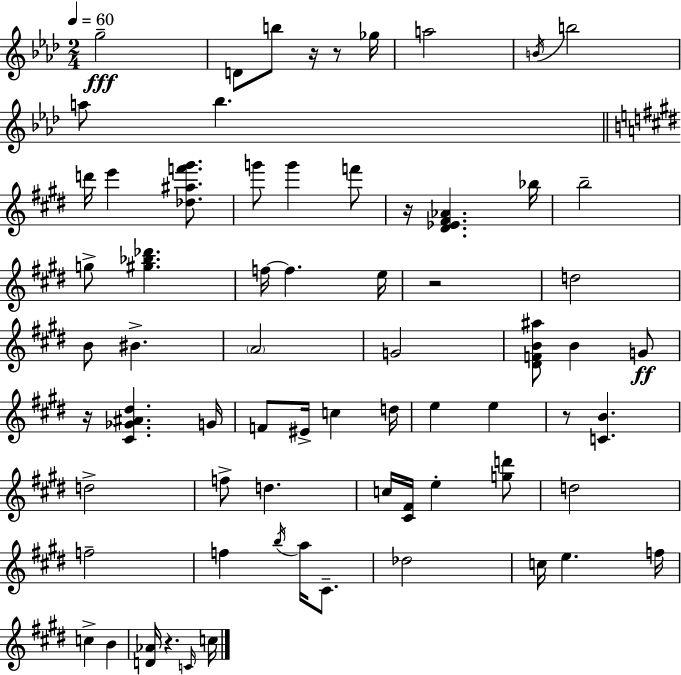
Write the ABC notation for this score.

X:1
T:
M:2/4
L:1/8
Q:1/4=60
K:Ab
!fff!!tenuto!g4 | =D =b z/2 z _g/2 | =a4 | {/=B/2} =b4 |
=a b3 ||
K:E
=d'/2 e'2 [_d^a=f'g']3/2 | =g' =g'2 =f' | z/2 [D_EF_A]3 _b/2 | !tenuto!b4 |
!accent!=g [^g_b_d']3 | =f/2- =f3 e/2 | z4 | =d4 |
B !accent!^B3 | A4 | =G4 | [D=FB^a] B2 !ff!=G |
z/2 [C_G^Ad]3 =G/2 | =F !accent!^E/2 =c2 =d/2 | e2 e2 | z [=CB]3 |
!accent!=d4 | !accent!=f =d3 | =c/2 [^CF]/2 .e2 [=g=d'] | =d4 |
!tenuto!=f4 | =f2 {/b/2} a/2 !tenuto!C3/2 | _d4 | =c/2 e3 =f/2 |
!accent!=c2 B2 | [=D_A]/2 z3 {=C/2} =c/2 |]